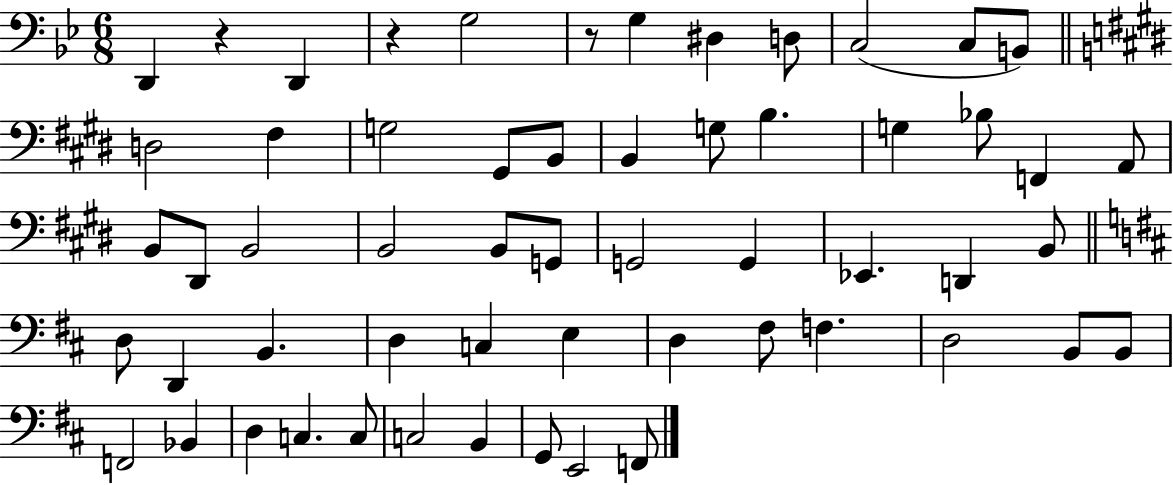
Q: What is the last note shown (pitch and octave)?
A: F2